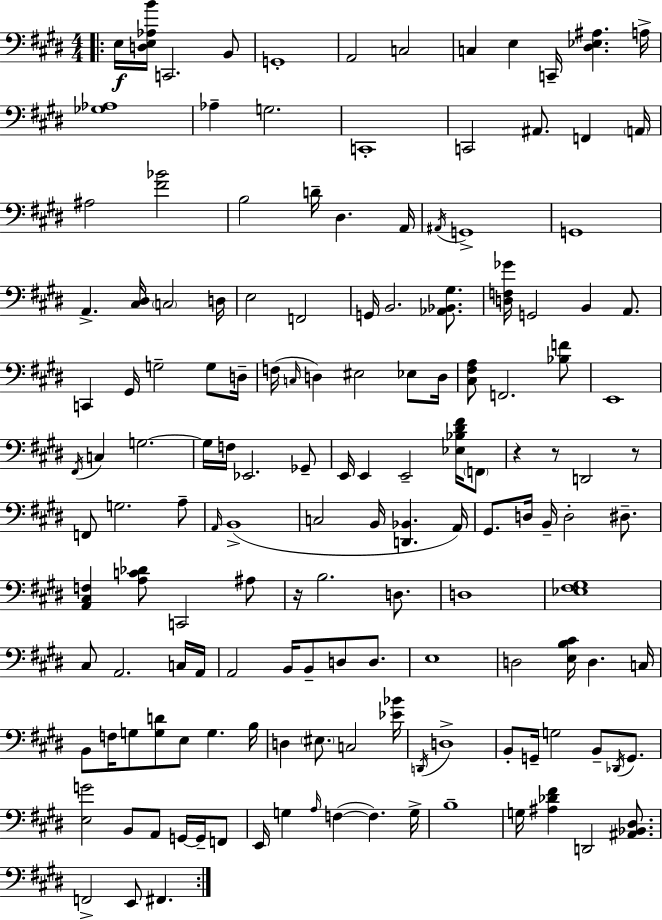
E3/s [D3,E3,Ab3,B4]/s C2/h. B2/e G2/w A2/h C3/h C3/q E3/q C2/s [D#3,Eb3,A#3]/q. A3/s [Gb3,Ab3]/w Ab3/q G3/h. C2/w C2/h A#2/e. F2/q A2/s A#3/h [F#4,Bb4]/h B3/h D4/s D#3/q. A2/s {A#2/s} G2/w G2/w A2/q. [C#3,D#3]/s C3/h D3/s E3/h F2/h G2/s B2/h. [Ab2,Bb2,G#3]/e. [D3,F3,Gb4]/s G2/h B2/q A2/e. C2/q G#2/s G3/h G3/e D3/s F3/s {C3/s} D3/q E#3/h Eb3/e D3/s [C#3,F#3,A3]/e F2/h. [Bb3,F4]/e E2/w {F#2/s} C3/q G3/h. G3/s F3/s Eb2/h. Gb2/e E2/s E2/q E2/h [Eb3,Bb3,D#4,F#4]/s F2/e R/q R/e D2/h R/e F2/e G3/h. A3/e {A2/s} B2/w C3/h B2/s [D2,Bb2]/q. A2/s G#2/e. D3/s B2/s D3/h D#3/e. [A2,C#3,F3]/q [A3,C4,Db4]/e C2/h A#3/e R/s B3/h. D3/e. D3/w [Eb3,F#3,G#3]/w C#3/e A2/h. C3/s A2/s A2/h B2/s B2/e D3/e D3/e. E3/w D3/h [E3,B3,C#4]/s D3/q. C3/s B2/e F3/s G3/e [G3,D4]/e E3/e G3/q. B3/s D3/q E#3/e. C3/h [Eb4,Bb4]/s {D2/s} D3/w B2/e G2/s G3/h B2/e {Db2/s} G2/e. [E3,G4]/h B2/e A2/e G2/s G2/s F2/e E2/s G3/q {A3/s} F3/q F3/q. G3/s B3/w G3/s [A#3,Db4,F#4]/q D2/h [A#2,Bb2,D#3]/e. F2/h E2/e F#2/q.